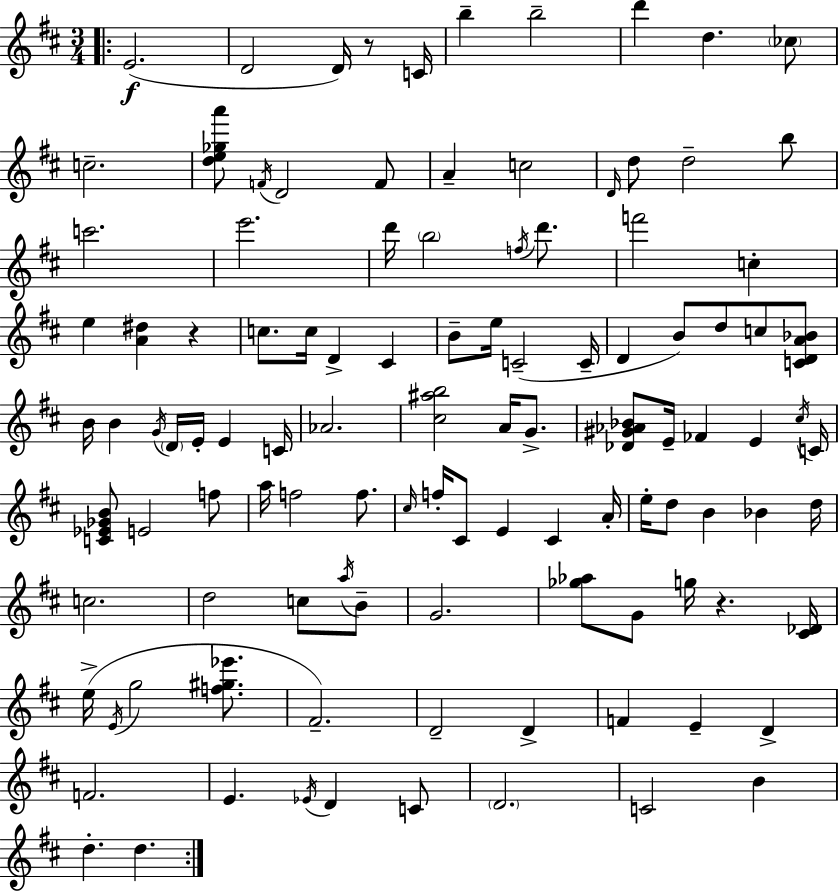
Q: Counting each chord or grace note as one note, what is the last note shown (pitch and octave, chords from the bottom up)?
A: D5